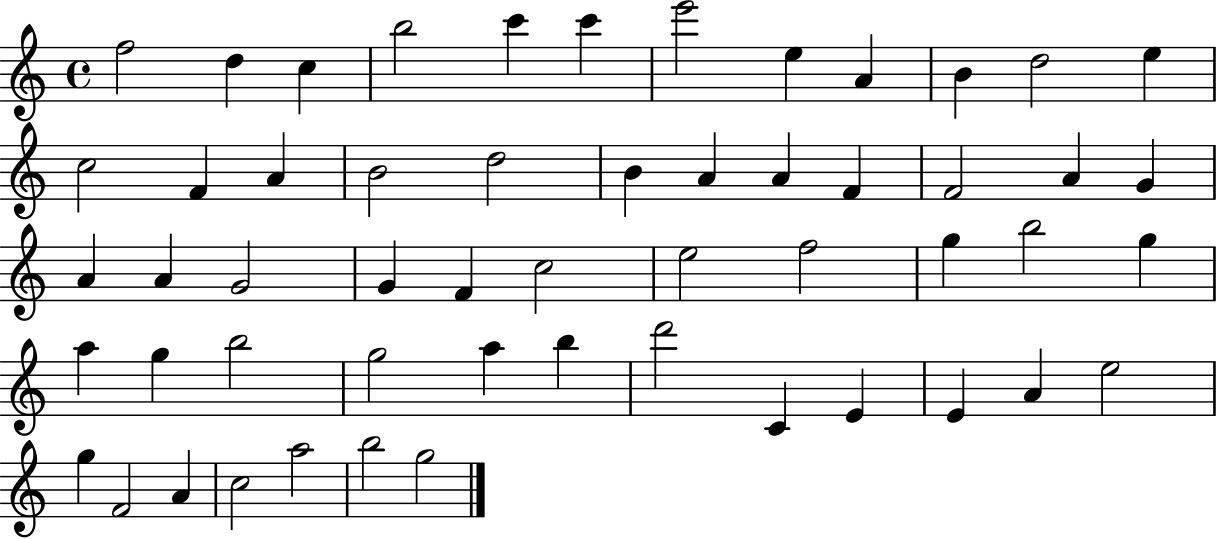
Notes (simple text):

F5/h D5/q C5/q B5/h C6/q C6/q E6/h E5/q A4/q B4/q D5/h E5/q C5/h F4/q A4/q B4/h D5/h B4/q A4/q A4/q F4/q F4/h A4/q G4/q A4/q A4/q G4/h G4/q F4/q C5/h E5/h F5/h G5/q B5/h G5/q A5/q G5/q B5/h G5/h A5/q B5/q D6/h C4/q E4/q E4/q A4/q E5/h G5/q F4/h A4/q C5/h A5/h B5/h G5/h